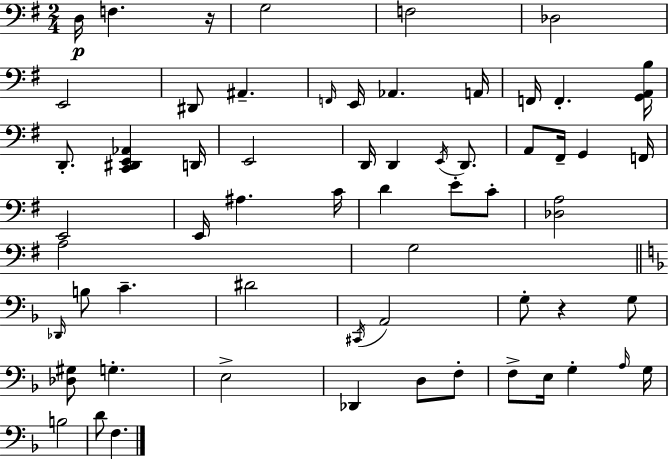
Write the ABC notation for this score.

X:1
T:
M:2/4
L:1/8
K:G clef=bass
!p!D,/2 =F,3 z/2 | G,4 | =F,4 | _D,4 |
E,,4 | ^D,, !tenuto!^A,,3 | {=F,,/2} E,,/2 _A,,3 =A,,/2 | =F,,/2 .=F,,3 [G,,A,,B,]/2 |
.D,,3/2 [C,,^D,,E,,_A,,]2 =D,,/2 | E,,4 | D,,/2 D,,2 {/E,,/2} D,,3/2 | A,, !tenuto!F,,/2 G,,2 =F,,/2 |
E,,4 | E,,/2 ^A,3 C/2 | D2 .E .C | [_D,A,]4 |
A,4 | G,4 ||
K:Dm clef=bass
{_D,,/2} =B, !tenuto!C3 | ^D4 | {/^C,,/2} A,,4 | .G, z2 G, |
[_D,^G,] .=G,3 | !accent!E,4 | _D,,2 =D, .F, | !accent!F, E,/2 .G,2 {A,/2} G,/2 |
=B,4 | D F,3 |]